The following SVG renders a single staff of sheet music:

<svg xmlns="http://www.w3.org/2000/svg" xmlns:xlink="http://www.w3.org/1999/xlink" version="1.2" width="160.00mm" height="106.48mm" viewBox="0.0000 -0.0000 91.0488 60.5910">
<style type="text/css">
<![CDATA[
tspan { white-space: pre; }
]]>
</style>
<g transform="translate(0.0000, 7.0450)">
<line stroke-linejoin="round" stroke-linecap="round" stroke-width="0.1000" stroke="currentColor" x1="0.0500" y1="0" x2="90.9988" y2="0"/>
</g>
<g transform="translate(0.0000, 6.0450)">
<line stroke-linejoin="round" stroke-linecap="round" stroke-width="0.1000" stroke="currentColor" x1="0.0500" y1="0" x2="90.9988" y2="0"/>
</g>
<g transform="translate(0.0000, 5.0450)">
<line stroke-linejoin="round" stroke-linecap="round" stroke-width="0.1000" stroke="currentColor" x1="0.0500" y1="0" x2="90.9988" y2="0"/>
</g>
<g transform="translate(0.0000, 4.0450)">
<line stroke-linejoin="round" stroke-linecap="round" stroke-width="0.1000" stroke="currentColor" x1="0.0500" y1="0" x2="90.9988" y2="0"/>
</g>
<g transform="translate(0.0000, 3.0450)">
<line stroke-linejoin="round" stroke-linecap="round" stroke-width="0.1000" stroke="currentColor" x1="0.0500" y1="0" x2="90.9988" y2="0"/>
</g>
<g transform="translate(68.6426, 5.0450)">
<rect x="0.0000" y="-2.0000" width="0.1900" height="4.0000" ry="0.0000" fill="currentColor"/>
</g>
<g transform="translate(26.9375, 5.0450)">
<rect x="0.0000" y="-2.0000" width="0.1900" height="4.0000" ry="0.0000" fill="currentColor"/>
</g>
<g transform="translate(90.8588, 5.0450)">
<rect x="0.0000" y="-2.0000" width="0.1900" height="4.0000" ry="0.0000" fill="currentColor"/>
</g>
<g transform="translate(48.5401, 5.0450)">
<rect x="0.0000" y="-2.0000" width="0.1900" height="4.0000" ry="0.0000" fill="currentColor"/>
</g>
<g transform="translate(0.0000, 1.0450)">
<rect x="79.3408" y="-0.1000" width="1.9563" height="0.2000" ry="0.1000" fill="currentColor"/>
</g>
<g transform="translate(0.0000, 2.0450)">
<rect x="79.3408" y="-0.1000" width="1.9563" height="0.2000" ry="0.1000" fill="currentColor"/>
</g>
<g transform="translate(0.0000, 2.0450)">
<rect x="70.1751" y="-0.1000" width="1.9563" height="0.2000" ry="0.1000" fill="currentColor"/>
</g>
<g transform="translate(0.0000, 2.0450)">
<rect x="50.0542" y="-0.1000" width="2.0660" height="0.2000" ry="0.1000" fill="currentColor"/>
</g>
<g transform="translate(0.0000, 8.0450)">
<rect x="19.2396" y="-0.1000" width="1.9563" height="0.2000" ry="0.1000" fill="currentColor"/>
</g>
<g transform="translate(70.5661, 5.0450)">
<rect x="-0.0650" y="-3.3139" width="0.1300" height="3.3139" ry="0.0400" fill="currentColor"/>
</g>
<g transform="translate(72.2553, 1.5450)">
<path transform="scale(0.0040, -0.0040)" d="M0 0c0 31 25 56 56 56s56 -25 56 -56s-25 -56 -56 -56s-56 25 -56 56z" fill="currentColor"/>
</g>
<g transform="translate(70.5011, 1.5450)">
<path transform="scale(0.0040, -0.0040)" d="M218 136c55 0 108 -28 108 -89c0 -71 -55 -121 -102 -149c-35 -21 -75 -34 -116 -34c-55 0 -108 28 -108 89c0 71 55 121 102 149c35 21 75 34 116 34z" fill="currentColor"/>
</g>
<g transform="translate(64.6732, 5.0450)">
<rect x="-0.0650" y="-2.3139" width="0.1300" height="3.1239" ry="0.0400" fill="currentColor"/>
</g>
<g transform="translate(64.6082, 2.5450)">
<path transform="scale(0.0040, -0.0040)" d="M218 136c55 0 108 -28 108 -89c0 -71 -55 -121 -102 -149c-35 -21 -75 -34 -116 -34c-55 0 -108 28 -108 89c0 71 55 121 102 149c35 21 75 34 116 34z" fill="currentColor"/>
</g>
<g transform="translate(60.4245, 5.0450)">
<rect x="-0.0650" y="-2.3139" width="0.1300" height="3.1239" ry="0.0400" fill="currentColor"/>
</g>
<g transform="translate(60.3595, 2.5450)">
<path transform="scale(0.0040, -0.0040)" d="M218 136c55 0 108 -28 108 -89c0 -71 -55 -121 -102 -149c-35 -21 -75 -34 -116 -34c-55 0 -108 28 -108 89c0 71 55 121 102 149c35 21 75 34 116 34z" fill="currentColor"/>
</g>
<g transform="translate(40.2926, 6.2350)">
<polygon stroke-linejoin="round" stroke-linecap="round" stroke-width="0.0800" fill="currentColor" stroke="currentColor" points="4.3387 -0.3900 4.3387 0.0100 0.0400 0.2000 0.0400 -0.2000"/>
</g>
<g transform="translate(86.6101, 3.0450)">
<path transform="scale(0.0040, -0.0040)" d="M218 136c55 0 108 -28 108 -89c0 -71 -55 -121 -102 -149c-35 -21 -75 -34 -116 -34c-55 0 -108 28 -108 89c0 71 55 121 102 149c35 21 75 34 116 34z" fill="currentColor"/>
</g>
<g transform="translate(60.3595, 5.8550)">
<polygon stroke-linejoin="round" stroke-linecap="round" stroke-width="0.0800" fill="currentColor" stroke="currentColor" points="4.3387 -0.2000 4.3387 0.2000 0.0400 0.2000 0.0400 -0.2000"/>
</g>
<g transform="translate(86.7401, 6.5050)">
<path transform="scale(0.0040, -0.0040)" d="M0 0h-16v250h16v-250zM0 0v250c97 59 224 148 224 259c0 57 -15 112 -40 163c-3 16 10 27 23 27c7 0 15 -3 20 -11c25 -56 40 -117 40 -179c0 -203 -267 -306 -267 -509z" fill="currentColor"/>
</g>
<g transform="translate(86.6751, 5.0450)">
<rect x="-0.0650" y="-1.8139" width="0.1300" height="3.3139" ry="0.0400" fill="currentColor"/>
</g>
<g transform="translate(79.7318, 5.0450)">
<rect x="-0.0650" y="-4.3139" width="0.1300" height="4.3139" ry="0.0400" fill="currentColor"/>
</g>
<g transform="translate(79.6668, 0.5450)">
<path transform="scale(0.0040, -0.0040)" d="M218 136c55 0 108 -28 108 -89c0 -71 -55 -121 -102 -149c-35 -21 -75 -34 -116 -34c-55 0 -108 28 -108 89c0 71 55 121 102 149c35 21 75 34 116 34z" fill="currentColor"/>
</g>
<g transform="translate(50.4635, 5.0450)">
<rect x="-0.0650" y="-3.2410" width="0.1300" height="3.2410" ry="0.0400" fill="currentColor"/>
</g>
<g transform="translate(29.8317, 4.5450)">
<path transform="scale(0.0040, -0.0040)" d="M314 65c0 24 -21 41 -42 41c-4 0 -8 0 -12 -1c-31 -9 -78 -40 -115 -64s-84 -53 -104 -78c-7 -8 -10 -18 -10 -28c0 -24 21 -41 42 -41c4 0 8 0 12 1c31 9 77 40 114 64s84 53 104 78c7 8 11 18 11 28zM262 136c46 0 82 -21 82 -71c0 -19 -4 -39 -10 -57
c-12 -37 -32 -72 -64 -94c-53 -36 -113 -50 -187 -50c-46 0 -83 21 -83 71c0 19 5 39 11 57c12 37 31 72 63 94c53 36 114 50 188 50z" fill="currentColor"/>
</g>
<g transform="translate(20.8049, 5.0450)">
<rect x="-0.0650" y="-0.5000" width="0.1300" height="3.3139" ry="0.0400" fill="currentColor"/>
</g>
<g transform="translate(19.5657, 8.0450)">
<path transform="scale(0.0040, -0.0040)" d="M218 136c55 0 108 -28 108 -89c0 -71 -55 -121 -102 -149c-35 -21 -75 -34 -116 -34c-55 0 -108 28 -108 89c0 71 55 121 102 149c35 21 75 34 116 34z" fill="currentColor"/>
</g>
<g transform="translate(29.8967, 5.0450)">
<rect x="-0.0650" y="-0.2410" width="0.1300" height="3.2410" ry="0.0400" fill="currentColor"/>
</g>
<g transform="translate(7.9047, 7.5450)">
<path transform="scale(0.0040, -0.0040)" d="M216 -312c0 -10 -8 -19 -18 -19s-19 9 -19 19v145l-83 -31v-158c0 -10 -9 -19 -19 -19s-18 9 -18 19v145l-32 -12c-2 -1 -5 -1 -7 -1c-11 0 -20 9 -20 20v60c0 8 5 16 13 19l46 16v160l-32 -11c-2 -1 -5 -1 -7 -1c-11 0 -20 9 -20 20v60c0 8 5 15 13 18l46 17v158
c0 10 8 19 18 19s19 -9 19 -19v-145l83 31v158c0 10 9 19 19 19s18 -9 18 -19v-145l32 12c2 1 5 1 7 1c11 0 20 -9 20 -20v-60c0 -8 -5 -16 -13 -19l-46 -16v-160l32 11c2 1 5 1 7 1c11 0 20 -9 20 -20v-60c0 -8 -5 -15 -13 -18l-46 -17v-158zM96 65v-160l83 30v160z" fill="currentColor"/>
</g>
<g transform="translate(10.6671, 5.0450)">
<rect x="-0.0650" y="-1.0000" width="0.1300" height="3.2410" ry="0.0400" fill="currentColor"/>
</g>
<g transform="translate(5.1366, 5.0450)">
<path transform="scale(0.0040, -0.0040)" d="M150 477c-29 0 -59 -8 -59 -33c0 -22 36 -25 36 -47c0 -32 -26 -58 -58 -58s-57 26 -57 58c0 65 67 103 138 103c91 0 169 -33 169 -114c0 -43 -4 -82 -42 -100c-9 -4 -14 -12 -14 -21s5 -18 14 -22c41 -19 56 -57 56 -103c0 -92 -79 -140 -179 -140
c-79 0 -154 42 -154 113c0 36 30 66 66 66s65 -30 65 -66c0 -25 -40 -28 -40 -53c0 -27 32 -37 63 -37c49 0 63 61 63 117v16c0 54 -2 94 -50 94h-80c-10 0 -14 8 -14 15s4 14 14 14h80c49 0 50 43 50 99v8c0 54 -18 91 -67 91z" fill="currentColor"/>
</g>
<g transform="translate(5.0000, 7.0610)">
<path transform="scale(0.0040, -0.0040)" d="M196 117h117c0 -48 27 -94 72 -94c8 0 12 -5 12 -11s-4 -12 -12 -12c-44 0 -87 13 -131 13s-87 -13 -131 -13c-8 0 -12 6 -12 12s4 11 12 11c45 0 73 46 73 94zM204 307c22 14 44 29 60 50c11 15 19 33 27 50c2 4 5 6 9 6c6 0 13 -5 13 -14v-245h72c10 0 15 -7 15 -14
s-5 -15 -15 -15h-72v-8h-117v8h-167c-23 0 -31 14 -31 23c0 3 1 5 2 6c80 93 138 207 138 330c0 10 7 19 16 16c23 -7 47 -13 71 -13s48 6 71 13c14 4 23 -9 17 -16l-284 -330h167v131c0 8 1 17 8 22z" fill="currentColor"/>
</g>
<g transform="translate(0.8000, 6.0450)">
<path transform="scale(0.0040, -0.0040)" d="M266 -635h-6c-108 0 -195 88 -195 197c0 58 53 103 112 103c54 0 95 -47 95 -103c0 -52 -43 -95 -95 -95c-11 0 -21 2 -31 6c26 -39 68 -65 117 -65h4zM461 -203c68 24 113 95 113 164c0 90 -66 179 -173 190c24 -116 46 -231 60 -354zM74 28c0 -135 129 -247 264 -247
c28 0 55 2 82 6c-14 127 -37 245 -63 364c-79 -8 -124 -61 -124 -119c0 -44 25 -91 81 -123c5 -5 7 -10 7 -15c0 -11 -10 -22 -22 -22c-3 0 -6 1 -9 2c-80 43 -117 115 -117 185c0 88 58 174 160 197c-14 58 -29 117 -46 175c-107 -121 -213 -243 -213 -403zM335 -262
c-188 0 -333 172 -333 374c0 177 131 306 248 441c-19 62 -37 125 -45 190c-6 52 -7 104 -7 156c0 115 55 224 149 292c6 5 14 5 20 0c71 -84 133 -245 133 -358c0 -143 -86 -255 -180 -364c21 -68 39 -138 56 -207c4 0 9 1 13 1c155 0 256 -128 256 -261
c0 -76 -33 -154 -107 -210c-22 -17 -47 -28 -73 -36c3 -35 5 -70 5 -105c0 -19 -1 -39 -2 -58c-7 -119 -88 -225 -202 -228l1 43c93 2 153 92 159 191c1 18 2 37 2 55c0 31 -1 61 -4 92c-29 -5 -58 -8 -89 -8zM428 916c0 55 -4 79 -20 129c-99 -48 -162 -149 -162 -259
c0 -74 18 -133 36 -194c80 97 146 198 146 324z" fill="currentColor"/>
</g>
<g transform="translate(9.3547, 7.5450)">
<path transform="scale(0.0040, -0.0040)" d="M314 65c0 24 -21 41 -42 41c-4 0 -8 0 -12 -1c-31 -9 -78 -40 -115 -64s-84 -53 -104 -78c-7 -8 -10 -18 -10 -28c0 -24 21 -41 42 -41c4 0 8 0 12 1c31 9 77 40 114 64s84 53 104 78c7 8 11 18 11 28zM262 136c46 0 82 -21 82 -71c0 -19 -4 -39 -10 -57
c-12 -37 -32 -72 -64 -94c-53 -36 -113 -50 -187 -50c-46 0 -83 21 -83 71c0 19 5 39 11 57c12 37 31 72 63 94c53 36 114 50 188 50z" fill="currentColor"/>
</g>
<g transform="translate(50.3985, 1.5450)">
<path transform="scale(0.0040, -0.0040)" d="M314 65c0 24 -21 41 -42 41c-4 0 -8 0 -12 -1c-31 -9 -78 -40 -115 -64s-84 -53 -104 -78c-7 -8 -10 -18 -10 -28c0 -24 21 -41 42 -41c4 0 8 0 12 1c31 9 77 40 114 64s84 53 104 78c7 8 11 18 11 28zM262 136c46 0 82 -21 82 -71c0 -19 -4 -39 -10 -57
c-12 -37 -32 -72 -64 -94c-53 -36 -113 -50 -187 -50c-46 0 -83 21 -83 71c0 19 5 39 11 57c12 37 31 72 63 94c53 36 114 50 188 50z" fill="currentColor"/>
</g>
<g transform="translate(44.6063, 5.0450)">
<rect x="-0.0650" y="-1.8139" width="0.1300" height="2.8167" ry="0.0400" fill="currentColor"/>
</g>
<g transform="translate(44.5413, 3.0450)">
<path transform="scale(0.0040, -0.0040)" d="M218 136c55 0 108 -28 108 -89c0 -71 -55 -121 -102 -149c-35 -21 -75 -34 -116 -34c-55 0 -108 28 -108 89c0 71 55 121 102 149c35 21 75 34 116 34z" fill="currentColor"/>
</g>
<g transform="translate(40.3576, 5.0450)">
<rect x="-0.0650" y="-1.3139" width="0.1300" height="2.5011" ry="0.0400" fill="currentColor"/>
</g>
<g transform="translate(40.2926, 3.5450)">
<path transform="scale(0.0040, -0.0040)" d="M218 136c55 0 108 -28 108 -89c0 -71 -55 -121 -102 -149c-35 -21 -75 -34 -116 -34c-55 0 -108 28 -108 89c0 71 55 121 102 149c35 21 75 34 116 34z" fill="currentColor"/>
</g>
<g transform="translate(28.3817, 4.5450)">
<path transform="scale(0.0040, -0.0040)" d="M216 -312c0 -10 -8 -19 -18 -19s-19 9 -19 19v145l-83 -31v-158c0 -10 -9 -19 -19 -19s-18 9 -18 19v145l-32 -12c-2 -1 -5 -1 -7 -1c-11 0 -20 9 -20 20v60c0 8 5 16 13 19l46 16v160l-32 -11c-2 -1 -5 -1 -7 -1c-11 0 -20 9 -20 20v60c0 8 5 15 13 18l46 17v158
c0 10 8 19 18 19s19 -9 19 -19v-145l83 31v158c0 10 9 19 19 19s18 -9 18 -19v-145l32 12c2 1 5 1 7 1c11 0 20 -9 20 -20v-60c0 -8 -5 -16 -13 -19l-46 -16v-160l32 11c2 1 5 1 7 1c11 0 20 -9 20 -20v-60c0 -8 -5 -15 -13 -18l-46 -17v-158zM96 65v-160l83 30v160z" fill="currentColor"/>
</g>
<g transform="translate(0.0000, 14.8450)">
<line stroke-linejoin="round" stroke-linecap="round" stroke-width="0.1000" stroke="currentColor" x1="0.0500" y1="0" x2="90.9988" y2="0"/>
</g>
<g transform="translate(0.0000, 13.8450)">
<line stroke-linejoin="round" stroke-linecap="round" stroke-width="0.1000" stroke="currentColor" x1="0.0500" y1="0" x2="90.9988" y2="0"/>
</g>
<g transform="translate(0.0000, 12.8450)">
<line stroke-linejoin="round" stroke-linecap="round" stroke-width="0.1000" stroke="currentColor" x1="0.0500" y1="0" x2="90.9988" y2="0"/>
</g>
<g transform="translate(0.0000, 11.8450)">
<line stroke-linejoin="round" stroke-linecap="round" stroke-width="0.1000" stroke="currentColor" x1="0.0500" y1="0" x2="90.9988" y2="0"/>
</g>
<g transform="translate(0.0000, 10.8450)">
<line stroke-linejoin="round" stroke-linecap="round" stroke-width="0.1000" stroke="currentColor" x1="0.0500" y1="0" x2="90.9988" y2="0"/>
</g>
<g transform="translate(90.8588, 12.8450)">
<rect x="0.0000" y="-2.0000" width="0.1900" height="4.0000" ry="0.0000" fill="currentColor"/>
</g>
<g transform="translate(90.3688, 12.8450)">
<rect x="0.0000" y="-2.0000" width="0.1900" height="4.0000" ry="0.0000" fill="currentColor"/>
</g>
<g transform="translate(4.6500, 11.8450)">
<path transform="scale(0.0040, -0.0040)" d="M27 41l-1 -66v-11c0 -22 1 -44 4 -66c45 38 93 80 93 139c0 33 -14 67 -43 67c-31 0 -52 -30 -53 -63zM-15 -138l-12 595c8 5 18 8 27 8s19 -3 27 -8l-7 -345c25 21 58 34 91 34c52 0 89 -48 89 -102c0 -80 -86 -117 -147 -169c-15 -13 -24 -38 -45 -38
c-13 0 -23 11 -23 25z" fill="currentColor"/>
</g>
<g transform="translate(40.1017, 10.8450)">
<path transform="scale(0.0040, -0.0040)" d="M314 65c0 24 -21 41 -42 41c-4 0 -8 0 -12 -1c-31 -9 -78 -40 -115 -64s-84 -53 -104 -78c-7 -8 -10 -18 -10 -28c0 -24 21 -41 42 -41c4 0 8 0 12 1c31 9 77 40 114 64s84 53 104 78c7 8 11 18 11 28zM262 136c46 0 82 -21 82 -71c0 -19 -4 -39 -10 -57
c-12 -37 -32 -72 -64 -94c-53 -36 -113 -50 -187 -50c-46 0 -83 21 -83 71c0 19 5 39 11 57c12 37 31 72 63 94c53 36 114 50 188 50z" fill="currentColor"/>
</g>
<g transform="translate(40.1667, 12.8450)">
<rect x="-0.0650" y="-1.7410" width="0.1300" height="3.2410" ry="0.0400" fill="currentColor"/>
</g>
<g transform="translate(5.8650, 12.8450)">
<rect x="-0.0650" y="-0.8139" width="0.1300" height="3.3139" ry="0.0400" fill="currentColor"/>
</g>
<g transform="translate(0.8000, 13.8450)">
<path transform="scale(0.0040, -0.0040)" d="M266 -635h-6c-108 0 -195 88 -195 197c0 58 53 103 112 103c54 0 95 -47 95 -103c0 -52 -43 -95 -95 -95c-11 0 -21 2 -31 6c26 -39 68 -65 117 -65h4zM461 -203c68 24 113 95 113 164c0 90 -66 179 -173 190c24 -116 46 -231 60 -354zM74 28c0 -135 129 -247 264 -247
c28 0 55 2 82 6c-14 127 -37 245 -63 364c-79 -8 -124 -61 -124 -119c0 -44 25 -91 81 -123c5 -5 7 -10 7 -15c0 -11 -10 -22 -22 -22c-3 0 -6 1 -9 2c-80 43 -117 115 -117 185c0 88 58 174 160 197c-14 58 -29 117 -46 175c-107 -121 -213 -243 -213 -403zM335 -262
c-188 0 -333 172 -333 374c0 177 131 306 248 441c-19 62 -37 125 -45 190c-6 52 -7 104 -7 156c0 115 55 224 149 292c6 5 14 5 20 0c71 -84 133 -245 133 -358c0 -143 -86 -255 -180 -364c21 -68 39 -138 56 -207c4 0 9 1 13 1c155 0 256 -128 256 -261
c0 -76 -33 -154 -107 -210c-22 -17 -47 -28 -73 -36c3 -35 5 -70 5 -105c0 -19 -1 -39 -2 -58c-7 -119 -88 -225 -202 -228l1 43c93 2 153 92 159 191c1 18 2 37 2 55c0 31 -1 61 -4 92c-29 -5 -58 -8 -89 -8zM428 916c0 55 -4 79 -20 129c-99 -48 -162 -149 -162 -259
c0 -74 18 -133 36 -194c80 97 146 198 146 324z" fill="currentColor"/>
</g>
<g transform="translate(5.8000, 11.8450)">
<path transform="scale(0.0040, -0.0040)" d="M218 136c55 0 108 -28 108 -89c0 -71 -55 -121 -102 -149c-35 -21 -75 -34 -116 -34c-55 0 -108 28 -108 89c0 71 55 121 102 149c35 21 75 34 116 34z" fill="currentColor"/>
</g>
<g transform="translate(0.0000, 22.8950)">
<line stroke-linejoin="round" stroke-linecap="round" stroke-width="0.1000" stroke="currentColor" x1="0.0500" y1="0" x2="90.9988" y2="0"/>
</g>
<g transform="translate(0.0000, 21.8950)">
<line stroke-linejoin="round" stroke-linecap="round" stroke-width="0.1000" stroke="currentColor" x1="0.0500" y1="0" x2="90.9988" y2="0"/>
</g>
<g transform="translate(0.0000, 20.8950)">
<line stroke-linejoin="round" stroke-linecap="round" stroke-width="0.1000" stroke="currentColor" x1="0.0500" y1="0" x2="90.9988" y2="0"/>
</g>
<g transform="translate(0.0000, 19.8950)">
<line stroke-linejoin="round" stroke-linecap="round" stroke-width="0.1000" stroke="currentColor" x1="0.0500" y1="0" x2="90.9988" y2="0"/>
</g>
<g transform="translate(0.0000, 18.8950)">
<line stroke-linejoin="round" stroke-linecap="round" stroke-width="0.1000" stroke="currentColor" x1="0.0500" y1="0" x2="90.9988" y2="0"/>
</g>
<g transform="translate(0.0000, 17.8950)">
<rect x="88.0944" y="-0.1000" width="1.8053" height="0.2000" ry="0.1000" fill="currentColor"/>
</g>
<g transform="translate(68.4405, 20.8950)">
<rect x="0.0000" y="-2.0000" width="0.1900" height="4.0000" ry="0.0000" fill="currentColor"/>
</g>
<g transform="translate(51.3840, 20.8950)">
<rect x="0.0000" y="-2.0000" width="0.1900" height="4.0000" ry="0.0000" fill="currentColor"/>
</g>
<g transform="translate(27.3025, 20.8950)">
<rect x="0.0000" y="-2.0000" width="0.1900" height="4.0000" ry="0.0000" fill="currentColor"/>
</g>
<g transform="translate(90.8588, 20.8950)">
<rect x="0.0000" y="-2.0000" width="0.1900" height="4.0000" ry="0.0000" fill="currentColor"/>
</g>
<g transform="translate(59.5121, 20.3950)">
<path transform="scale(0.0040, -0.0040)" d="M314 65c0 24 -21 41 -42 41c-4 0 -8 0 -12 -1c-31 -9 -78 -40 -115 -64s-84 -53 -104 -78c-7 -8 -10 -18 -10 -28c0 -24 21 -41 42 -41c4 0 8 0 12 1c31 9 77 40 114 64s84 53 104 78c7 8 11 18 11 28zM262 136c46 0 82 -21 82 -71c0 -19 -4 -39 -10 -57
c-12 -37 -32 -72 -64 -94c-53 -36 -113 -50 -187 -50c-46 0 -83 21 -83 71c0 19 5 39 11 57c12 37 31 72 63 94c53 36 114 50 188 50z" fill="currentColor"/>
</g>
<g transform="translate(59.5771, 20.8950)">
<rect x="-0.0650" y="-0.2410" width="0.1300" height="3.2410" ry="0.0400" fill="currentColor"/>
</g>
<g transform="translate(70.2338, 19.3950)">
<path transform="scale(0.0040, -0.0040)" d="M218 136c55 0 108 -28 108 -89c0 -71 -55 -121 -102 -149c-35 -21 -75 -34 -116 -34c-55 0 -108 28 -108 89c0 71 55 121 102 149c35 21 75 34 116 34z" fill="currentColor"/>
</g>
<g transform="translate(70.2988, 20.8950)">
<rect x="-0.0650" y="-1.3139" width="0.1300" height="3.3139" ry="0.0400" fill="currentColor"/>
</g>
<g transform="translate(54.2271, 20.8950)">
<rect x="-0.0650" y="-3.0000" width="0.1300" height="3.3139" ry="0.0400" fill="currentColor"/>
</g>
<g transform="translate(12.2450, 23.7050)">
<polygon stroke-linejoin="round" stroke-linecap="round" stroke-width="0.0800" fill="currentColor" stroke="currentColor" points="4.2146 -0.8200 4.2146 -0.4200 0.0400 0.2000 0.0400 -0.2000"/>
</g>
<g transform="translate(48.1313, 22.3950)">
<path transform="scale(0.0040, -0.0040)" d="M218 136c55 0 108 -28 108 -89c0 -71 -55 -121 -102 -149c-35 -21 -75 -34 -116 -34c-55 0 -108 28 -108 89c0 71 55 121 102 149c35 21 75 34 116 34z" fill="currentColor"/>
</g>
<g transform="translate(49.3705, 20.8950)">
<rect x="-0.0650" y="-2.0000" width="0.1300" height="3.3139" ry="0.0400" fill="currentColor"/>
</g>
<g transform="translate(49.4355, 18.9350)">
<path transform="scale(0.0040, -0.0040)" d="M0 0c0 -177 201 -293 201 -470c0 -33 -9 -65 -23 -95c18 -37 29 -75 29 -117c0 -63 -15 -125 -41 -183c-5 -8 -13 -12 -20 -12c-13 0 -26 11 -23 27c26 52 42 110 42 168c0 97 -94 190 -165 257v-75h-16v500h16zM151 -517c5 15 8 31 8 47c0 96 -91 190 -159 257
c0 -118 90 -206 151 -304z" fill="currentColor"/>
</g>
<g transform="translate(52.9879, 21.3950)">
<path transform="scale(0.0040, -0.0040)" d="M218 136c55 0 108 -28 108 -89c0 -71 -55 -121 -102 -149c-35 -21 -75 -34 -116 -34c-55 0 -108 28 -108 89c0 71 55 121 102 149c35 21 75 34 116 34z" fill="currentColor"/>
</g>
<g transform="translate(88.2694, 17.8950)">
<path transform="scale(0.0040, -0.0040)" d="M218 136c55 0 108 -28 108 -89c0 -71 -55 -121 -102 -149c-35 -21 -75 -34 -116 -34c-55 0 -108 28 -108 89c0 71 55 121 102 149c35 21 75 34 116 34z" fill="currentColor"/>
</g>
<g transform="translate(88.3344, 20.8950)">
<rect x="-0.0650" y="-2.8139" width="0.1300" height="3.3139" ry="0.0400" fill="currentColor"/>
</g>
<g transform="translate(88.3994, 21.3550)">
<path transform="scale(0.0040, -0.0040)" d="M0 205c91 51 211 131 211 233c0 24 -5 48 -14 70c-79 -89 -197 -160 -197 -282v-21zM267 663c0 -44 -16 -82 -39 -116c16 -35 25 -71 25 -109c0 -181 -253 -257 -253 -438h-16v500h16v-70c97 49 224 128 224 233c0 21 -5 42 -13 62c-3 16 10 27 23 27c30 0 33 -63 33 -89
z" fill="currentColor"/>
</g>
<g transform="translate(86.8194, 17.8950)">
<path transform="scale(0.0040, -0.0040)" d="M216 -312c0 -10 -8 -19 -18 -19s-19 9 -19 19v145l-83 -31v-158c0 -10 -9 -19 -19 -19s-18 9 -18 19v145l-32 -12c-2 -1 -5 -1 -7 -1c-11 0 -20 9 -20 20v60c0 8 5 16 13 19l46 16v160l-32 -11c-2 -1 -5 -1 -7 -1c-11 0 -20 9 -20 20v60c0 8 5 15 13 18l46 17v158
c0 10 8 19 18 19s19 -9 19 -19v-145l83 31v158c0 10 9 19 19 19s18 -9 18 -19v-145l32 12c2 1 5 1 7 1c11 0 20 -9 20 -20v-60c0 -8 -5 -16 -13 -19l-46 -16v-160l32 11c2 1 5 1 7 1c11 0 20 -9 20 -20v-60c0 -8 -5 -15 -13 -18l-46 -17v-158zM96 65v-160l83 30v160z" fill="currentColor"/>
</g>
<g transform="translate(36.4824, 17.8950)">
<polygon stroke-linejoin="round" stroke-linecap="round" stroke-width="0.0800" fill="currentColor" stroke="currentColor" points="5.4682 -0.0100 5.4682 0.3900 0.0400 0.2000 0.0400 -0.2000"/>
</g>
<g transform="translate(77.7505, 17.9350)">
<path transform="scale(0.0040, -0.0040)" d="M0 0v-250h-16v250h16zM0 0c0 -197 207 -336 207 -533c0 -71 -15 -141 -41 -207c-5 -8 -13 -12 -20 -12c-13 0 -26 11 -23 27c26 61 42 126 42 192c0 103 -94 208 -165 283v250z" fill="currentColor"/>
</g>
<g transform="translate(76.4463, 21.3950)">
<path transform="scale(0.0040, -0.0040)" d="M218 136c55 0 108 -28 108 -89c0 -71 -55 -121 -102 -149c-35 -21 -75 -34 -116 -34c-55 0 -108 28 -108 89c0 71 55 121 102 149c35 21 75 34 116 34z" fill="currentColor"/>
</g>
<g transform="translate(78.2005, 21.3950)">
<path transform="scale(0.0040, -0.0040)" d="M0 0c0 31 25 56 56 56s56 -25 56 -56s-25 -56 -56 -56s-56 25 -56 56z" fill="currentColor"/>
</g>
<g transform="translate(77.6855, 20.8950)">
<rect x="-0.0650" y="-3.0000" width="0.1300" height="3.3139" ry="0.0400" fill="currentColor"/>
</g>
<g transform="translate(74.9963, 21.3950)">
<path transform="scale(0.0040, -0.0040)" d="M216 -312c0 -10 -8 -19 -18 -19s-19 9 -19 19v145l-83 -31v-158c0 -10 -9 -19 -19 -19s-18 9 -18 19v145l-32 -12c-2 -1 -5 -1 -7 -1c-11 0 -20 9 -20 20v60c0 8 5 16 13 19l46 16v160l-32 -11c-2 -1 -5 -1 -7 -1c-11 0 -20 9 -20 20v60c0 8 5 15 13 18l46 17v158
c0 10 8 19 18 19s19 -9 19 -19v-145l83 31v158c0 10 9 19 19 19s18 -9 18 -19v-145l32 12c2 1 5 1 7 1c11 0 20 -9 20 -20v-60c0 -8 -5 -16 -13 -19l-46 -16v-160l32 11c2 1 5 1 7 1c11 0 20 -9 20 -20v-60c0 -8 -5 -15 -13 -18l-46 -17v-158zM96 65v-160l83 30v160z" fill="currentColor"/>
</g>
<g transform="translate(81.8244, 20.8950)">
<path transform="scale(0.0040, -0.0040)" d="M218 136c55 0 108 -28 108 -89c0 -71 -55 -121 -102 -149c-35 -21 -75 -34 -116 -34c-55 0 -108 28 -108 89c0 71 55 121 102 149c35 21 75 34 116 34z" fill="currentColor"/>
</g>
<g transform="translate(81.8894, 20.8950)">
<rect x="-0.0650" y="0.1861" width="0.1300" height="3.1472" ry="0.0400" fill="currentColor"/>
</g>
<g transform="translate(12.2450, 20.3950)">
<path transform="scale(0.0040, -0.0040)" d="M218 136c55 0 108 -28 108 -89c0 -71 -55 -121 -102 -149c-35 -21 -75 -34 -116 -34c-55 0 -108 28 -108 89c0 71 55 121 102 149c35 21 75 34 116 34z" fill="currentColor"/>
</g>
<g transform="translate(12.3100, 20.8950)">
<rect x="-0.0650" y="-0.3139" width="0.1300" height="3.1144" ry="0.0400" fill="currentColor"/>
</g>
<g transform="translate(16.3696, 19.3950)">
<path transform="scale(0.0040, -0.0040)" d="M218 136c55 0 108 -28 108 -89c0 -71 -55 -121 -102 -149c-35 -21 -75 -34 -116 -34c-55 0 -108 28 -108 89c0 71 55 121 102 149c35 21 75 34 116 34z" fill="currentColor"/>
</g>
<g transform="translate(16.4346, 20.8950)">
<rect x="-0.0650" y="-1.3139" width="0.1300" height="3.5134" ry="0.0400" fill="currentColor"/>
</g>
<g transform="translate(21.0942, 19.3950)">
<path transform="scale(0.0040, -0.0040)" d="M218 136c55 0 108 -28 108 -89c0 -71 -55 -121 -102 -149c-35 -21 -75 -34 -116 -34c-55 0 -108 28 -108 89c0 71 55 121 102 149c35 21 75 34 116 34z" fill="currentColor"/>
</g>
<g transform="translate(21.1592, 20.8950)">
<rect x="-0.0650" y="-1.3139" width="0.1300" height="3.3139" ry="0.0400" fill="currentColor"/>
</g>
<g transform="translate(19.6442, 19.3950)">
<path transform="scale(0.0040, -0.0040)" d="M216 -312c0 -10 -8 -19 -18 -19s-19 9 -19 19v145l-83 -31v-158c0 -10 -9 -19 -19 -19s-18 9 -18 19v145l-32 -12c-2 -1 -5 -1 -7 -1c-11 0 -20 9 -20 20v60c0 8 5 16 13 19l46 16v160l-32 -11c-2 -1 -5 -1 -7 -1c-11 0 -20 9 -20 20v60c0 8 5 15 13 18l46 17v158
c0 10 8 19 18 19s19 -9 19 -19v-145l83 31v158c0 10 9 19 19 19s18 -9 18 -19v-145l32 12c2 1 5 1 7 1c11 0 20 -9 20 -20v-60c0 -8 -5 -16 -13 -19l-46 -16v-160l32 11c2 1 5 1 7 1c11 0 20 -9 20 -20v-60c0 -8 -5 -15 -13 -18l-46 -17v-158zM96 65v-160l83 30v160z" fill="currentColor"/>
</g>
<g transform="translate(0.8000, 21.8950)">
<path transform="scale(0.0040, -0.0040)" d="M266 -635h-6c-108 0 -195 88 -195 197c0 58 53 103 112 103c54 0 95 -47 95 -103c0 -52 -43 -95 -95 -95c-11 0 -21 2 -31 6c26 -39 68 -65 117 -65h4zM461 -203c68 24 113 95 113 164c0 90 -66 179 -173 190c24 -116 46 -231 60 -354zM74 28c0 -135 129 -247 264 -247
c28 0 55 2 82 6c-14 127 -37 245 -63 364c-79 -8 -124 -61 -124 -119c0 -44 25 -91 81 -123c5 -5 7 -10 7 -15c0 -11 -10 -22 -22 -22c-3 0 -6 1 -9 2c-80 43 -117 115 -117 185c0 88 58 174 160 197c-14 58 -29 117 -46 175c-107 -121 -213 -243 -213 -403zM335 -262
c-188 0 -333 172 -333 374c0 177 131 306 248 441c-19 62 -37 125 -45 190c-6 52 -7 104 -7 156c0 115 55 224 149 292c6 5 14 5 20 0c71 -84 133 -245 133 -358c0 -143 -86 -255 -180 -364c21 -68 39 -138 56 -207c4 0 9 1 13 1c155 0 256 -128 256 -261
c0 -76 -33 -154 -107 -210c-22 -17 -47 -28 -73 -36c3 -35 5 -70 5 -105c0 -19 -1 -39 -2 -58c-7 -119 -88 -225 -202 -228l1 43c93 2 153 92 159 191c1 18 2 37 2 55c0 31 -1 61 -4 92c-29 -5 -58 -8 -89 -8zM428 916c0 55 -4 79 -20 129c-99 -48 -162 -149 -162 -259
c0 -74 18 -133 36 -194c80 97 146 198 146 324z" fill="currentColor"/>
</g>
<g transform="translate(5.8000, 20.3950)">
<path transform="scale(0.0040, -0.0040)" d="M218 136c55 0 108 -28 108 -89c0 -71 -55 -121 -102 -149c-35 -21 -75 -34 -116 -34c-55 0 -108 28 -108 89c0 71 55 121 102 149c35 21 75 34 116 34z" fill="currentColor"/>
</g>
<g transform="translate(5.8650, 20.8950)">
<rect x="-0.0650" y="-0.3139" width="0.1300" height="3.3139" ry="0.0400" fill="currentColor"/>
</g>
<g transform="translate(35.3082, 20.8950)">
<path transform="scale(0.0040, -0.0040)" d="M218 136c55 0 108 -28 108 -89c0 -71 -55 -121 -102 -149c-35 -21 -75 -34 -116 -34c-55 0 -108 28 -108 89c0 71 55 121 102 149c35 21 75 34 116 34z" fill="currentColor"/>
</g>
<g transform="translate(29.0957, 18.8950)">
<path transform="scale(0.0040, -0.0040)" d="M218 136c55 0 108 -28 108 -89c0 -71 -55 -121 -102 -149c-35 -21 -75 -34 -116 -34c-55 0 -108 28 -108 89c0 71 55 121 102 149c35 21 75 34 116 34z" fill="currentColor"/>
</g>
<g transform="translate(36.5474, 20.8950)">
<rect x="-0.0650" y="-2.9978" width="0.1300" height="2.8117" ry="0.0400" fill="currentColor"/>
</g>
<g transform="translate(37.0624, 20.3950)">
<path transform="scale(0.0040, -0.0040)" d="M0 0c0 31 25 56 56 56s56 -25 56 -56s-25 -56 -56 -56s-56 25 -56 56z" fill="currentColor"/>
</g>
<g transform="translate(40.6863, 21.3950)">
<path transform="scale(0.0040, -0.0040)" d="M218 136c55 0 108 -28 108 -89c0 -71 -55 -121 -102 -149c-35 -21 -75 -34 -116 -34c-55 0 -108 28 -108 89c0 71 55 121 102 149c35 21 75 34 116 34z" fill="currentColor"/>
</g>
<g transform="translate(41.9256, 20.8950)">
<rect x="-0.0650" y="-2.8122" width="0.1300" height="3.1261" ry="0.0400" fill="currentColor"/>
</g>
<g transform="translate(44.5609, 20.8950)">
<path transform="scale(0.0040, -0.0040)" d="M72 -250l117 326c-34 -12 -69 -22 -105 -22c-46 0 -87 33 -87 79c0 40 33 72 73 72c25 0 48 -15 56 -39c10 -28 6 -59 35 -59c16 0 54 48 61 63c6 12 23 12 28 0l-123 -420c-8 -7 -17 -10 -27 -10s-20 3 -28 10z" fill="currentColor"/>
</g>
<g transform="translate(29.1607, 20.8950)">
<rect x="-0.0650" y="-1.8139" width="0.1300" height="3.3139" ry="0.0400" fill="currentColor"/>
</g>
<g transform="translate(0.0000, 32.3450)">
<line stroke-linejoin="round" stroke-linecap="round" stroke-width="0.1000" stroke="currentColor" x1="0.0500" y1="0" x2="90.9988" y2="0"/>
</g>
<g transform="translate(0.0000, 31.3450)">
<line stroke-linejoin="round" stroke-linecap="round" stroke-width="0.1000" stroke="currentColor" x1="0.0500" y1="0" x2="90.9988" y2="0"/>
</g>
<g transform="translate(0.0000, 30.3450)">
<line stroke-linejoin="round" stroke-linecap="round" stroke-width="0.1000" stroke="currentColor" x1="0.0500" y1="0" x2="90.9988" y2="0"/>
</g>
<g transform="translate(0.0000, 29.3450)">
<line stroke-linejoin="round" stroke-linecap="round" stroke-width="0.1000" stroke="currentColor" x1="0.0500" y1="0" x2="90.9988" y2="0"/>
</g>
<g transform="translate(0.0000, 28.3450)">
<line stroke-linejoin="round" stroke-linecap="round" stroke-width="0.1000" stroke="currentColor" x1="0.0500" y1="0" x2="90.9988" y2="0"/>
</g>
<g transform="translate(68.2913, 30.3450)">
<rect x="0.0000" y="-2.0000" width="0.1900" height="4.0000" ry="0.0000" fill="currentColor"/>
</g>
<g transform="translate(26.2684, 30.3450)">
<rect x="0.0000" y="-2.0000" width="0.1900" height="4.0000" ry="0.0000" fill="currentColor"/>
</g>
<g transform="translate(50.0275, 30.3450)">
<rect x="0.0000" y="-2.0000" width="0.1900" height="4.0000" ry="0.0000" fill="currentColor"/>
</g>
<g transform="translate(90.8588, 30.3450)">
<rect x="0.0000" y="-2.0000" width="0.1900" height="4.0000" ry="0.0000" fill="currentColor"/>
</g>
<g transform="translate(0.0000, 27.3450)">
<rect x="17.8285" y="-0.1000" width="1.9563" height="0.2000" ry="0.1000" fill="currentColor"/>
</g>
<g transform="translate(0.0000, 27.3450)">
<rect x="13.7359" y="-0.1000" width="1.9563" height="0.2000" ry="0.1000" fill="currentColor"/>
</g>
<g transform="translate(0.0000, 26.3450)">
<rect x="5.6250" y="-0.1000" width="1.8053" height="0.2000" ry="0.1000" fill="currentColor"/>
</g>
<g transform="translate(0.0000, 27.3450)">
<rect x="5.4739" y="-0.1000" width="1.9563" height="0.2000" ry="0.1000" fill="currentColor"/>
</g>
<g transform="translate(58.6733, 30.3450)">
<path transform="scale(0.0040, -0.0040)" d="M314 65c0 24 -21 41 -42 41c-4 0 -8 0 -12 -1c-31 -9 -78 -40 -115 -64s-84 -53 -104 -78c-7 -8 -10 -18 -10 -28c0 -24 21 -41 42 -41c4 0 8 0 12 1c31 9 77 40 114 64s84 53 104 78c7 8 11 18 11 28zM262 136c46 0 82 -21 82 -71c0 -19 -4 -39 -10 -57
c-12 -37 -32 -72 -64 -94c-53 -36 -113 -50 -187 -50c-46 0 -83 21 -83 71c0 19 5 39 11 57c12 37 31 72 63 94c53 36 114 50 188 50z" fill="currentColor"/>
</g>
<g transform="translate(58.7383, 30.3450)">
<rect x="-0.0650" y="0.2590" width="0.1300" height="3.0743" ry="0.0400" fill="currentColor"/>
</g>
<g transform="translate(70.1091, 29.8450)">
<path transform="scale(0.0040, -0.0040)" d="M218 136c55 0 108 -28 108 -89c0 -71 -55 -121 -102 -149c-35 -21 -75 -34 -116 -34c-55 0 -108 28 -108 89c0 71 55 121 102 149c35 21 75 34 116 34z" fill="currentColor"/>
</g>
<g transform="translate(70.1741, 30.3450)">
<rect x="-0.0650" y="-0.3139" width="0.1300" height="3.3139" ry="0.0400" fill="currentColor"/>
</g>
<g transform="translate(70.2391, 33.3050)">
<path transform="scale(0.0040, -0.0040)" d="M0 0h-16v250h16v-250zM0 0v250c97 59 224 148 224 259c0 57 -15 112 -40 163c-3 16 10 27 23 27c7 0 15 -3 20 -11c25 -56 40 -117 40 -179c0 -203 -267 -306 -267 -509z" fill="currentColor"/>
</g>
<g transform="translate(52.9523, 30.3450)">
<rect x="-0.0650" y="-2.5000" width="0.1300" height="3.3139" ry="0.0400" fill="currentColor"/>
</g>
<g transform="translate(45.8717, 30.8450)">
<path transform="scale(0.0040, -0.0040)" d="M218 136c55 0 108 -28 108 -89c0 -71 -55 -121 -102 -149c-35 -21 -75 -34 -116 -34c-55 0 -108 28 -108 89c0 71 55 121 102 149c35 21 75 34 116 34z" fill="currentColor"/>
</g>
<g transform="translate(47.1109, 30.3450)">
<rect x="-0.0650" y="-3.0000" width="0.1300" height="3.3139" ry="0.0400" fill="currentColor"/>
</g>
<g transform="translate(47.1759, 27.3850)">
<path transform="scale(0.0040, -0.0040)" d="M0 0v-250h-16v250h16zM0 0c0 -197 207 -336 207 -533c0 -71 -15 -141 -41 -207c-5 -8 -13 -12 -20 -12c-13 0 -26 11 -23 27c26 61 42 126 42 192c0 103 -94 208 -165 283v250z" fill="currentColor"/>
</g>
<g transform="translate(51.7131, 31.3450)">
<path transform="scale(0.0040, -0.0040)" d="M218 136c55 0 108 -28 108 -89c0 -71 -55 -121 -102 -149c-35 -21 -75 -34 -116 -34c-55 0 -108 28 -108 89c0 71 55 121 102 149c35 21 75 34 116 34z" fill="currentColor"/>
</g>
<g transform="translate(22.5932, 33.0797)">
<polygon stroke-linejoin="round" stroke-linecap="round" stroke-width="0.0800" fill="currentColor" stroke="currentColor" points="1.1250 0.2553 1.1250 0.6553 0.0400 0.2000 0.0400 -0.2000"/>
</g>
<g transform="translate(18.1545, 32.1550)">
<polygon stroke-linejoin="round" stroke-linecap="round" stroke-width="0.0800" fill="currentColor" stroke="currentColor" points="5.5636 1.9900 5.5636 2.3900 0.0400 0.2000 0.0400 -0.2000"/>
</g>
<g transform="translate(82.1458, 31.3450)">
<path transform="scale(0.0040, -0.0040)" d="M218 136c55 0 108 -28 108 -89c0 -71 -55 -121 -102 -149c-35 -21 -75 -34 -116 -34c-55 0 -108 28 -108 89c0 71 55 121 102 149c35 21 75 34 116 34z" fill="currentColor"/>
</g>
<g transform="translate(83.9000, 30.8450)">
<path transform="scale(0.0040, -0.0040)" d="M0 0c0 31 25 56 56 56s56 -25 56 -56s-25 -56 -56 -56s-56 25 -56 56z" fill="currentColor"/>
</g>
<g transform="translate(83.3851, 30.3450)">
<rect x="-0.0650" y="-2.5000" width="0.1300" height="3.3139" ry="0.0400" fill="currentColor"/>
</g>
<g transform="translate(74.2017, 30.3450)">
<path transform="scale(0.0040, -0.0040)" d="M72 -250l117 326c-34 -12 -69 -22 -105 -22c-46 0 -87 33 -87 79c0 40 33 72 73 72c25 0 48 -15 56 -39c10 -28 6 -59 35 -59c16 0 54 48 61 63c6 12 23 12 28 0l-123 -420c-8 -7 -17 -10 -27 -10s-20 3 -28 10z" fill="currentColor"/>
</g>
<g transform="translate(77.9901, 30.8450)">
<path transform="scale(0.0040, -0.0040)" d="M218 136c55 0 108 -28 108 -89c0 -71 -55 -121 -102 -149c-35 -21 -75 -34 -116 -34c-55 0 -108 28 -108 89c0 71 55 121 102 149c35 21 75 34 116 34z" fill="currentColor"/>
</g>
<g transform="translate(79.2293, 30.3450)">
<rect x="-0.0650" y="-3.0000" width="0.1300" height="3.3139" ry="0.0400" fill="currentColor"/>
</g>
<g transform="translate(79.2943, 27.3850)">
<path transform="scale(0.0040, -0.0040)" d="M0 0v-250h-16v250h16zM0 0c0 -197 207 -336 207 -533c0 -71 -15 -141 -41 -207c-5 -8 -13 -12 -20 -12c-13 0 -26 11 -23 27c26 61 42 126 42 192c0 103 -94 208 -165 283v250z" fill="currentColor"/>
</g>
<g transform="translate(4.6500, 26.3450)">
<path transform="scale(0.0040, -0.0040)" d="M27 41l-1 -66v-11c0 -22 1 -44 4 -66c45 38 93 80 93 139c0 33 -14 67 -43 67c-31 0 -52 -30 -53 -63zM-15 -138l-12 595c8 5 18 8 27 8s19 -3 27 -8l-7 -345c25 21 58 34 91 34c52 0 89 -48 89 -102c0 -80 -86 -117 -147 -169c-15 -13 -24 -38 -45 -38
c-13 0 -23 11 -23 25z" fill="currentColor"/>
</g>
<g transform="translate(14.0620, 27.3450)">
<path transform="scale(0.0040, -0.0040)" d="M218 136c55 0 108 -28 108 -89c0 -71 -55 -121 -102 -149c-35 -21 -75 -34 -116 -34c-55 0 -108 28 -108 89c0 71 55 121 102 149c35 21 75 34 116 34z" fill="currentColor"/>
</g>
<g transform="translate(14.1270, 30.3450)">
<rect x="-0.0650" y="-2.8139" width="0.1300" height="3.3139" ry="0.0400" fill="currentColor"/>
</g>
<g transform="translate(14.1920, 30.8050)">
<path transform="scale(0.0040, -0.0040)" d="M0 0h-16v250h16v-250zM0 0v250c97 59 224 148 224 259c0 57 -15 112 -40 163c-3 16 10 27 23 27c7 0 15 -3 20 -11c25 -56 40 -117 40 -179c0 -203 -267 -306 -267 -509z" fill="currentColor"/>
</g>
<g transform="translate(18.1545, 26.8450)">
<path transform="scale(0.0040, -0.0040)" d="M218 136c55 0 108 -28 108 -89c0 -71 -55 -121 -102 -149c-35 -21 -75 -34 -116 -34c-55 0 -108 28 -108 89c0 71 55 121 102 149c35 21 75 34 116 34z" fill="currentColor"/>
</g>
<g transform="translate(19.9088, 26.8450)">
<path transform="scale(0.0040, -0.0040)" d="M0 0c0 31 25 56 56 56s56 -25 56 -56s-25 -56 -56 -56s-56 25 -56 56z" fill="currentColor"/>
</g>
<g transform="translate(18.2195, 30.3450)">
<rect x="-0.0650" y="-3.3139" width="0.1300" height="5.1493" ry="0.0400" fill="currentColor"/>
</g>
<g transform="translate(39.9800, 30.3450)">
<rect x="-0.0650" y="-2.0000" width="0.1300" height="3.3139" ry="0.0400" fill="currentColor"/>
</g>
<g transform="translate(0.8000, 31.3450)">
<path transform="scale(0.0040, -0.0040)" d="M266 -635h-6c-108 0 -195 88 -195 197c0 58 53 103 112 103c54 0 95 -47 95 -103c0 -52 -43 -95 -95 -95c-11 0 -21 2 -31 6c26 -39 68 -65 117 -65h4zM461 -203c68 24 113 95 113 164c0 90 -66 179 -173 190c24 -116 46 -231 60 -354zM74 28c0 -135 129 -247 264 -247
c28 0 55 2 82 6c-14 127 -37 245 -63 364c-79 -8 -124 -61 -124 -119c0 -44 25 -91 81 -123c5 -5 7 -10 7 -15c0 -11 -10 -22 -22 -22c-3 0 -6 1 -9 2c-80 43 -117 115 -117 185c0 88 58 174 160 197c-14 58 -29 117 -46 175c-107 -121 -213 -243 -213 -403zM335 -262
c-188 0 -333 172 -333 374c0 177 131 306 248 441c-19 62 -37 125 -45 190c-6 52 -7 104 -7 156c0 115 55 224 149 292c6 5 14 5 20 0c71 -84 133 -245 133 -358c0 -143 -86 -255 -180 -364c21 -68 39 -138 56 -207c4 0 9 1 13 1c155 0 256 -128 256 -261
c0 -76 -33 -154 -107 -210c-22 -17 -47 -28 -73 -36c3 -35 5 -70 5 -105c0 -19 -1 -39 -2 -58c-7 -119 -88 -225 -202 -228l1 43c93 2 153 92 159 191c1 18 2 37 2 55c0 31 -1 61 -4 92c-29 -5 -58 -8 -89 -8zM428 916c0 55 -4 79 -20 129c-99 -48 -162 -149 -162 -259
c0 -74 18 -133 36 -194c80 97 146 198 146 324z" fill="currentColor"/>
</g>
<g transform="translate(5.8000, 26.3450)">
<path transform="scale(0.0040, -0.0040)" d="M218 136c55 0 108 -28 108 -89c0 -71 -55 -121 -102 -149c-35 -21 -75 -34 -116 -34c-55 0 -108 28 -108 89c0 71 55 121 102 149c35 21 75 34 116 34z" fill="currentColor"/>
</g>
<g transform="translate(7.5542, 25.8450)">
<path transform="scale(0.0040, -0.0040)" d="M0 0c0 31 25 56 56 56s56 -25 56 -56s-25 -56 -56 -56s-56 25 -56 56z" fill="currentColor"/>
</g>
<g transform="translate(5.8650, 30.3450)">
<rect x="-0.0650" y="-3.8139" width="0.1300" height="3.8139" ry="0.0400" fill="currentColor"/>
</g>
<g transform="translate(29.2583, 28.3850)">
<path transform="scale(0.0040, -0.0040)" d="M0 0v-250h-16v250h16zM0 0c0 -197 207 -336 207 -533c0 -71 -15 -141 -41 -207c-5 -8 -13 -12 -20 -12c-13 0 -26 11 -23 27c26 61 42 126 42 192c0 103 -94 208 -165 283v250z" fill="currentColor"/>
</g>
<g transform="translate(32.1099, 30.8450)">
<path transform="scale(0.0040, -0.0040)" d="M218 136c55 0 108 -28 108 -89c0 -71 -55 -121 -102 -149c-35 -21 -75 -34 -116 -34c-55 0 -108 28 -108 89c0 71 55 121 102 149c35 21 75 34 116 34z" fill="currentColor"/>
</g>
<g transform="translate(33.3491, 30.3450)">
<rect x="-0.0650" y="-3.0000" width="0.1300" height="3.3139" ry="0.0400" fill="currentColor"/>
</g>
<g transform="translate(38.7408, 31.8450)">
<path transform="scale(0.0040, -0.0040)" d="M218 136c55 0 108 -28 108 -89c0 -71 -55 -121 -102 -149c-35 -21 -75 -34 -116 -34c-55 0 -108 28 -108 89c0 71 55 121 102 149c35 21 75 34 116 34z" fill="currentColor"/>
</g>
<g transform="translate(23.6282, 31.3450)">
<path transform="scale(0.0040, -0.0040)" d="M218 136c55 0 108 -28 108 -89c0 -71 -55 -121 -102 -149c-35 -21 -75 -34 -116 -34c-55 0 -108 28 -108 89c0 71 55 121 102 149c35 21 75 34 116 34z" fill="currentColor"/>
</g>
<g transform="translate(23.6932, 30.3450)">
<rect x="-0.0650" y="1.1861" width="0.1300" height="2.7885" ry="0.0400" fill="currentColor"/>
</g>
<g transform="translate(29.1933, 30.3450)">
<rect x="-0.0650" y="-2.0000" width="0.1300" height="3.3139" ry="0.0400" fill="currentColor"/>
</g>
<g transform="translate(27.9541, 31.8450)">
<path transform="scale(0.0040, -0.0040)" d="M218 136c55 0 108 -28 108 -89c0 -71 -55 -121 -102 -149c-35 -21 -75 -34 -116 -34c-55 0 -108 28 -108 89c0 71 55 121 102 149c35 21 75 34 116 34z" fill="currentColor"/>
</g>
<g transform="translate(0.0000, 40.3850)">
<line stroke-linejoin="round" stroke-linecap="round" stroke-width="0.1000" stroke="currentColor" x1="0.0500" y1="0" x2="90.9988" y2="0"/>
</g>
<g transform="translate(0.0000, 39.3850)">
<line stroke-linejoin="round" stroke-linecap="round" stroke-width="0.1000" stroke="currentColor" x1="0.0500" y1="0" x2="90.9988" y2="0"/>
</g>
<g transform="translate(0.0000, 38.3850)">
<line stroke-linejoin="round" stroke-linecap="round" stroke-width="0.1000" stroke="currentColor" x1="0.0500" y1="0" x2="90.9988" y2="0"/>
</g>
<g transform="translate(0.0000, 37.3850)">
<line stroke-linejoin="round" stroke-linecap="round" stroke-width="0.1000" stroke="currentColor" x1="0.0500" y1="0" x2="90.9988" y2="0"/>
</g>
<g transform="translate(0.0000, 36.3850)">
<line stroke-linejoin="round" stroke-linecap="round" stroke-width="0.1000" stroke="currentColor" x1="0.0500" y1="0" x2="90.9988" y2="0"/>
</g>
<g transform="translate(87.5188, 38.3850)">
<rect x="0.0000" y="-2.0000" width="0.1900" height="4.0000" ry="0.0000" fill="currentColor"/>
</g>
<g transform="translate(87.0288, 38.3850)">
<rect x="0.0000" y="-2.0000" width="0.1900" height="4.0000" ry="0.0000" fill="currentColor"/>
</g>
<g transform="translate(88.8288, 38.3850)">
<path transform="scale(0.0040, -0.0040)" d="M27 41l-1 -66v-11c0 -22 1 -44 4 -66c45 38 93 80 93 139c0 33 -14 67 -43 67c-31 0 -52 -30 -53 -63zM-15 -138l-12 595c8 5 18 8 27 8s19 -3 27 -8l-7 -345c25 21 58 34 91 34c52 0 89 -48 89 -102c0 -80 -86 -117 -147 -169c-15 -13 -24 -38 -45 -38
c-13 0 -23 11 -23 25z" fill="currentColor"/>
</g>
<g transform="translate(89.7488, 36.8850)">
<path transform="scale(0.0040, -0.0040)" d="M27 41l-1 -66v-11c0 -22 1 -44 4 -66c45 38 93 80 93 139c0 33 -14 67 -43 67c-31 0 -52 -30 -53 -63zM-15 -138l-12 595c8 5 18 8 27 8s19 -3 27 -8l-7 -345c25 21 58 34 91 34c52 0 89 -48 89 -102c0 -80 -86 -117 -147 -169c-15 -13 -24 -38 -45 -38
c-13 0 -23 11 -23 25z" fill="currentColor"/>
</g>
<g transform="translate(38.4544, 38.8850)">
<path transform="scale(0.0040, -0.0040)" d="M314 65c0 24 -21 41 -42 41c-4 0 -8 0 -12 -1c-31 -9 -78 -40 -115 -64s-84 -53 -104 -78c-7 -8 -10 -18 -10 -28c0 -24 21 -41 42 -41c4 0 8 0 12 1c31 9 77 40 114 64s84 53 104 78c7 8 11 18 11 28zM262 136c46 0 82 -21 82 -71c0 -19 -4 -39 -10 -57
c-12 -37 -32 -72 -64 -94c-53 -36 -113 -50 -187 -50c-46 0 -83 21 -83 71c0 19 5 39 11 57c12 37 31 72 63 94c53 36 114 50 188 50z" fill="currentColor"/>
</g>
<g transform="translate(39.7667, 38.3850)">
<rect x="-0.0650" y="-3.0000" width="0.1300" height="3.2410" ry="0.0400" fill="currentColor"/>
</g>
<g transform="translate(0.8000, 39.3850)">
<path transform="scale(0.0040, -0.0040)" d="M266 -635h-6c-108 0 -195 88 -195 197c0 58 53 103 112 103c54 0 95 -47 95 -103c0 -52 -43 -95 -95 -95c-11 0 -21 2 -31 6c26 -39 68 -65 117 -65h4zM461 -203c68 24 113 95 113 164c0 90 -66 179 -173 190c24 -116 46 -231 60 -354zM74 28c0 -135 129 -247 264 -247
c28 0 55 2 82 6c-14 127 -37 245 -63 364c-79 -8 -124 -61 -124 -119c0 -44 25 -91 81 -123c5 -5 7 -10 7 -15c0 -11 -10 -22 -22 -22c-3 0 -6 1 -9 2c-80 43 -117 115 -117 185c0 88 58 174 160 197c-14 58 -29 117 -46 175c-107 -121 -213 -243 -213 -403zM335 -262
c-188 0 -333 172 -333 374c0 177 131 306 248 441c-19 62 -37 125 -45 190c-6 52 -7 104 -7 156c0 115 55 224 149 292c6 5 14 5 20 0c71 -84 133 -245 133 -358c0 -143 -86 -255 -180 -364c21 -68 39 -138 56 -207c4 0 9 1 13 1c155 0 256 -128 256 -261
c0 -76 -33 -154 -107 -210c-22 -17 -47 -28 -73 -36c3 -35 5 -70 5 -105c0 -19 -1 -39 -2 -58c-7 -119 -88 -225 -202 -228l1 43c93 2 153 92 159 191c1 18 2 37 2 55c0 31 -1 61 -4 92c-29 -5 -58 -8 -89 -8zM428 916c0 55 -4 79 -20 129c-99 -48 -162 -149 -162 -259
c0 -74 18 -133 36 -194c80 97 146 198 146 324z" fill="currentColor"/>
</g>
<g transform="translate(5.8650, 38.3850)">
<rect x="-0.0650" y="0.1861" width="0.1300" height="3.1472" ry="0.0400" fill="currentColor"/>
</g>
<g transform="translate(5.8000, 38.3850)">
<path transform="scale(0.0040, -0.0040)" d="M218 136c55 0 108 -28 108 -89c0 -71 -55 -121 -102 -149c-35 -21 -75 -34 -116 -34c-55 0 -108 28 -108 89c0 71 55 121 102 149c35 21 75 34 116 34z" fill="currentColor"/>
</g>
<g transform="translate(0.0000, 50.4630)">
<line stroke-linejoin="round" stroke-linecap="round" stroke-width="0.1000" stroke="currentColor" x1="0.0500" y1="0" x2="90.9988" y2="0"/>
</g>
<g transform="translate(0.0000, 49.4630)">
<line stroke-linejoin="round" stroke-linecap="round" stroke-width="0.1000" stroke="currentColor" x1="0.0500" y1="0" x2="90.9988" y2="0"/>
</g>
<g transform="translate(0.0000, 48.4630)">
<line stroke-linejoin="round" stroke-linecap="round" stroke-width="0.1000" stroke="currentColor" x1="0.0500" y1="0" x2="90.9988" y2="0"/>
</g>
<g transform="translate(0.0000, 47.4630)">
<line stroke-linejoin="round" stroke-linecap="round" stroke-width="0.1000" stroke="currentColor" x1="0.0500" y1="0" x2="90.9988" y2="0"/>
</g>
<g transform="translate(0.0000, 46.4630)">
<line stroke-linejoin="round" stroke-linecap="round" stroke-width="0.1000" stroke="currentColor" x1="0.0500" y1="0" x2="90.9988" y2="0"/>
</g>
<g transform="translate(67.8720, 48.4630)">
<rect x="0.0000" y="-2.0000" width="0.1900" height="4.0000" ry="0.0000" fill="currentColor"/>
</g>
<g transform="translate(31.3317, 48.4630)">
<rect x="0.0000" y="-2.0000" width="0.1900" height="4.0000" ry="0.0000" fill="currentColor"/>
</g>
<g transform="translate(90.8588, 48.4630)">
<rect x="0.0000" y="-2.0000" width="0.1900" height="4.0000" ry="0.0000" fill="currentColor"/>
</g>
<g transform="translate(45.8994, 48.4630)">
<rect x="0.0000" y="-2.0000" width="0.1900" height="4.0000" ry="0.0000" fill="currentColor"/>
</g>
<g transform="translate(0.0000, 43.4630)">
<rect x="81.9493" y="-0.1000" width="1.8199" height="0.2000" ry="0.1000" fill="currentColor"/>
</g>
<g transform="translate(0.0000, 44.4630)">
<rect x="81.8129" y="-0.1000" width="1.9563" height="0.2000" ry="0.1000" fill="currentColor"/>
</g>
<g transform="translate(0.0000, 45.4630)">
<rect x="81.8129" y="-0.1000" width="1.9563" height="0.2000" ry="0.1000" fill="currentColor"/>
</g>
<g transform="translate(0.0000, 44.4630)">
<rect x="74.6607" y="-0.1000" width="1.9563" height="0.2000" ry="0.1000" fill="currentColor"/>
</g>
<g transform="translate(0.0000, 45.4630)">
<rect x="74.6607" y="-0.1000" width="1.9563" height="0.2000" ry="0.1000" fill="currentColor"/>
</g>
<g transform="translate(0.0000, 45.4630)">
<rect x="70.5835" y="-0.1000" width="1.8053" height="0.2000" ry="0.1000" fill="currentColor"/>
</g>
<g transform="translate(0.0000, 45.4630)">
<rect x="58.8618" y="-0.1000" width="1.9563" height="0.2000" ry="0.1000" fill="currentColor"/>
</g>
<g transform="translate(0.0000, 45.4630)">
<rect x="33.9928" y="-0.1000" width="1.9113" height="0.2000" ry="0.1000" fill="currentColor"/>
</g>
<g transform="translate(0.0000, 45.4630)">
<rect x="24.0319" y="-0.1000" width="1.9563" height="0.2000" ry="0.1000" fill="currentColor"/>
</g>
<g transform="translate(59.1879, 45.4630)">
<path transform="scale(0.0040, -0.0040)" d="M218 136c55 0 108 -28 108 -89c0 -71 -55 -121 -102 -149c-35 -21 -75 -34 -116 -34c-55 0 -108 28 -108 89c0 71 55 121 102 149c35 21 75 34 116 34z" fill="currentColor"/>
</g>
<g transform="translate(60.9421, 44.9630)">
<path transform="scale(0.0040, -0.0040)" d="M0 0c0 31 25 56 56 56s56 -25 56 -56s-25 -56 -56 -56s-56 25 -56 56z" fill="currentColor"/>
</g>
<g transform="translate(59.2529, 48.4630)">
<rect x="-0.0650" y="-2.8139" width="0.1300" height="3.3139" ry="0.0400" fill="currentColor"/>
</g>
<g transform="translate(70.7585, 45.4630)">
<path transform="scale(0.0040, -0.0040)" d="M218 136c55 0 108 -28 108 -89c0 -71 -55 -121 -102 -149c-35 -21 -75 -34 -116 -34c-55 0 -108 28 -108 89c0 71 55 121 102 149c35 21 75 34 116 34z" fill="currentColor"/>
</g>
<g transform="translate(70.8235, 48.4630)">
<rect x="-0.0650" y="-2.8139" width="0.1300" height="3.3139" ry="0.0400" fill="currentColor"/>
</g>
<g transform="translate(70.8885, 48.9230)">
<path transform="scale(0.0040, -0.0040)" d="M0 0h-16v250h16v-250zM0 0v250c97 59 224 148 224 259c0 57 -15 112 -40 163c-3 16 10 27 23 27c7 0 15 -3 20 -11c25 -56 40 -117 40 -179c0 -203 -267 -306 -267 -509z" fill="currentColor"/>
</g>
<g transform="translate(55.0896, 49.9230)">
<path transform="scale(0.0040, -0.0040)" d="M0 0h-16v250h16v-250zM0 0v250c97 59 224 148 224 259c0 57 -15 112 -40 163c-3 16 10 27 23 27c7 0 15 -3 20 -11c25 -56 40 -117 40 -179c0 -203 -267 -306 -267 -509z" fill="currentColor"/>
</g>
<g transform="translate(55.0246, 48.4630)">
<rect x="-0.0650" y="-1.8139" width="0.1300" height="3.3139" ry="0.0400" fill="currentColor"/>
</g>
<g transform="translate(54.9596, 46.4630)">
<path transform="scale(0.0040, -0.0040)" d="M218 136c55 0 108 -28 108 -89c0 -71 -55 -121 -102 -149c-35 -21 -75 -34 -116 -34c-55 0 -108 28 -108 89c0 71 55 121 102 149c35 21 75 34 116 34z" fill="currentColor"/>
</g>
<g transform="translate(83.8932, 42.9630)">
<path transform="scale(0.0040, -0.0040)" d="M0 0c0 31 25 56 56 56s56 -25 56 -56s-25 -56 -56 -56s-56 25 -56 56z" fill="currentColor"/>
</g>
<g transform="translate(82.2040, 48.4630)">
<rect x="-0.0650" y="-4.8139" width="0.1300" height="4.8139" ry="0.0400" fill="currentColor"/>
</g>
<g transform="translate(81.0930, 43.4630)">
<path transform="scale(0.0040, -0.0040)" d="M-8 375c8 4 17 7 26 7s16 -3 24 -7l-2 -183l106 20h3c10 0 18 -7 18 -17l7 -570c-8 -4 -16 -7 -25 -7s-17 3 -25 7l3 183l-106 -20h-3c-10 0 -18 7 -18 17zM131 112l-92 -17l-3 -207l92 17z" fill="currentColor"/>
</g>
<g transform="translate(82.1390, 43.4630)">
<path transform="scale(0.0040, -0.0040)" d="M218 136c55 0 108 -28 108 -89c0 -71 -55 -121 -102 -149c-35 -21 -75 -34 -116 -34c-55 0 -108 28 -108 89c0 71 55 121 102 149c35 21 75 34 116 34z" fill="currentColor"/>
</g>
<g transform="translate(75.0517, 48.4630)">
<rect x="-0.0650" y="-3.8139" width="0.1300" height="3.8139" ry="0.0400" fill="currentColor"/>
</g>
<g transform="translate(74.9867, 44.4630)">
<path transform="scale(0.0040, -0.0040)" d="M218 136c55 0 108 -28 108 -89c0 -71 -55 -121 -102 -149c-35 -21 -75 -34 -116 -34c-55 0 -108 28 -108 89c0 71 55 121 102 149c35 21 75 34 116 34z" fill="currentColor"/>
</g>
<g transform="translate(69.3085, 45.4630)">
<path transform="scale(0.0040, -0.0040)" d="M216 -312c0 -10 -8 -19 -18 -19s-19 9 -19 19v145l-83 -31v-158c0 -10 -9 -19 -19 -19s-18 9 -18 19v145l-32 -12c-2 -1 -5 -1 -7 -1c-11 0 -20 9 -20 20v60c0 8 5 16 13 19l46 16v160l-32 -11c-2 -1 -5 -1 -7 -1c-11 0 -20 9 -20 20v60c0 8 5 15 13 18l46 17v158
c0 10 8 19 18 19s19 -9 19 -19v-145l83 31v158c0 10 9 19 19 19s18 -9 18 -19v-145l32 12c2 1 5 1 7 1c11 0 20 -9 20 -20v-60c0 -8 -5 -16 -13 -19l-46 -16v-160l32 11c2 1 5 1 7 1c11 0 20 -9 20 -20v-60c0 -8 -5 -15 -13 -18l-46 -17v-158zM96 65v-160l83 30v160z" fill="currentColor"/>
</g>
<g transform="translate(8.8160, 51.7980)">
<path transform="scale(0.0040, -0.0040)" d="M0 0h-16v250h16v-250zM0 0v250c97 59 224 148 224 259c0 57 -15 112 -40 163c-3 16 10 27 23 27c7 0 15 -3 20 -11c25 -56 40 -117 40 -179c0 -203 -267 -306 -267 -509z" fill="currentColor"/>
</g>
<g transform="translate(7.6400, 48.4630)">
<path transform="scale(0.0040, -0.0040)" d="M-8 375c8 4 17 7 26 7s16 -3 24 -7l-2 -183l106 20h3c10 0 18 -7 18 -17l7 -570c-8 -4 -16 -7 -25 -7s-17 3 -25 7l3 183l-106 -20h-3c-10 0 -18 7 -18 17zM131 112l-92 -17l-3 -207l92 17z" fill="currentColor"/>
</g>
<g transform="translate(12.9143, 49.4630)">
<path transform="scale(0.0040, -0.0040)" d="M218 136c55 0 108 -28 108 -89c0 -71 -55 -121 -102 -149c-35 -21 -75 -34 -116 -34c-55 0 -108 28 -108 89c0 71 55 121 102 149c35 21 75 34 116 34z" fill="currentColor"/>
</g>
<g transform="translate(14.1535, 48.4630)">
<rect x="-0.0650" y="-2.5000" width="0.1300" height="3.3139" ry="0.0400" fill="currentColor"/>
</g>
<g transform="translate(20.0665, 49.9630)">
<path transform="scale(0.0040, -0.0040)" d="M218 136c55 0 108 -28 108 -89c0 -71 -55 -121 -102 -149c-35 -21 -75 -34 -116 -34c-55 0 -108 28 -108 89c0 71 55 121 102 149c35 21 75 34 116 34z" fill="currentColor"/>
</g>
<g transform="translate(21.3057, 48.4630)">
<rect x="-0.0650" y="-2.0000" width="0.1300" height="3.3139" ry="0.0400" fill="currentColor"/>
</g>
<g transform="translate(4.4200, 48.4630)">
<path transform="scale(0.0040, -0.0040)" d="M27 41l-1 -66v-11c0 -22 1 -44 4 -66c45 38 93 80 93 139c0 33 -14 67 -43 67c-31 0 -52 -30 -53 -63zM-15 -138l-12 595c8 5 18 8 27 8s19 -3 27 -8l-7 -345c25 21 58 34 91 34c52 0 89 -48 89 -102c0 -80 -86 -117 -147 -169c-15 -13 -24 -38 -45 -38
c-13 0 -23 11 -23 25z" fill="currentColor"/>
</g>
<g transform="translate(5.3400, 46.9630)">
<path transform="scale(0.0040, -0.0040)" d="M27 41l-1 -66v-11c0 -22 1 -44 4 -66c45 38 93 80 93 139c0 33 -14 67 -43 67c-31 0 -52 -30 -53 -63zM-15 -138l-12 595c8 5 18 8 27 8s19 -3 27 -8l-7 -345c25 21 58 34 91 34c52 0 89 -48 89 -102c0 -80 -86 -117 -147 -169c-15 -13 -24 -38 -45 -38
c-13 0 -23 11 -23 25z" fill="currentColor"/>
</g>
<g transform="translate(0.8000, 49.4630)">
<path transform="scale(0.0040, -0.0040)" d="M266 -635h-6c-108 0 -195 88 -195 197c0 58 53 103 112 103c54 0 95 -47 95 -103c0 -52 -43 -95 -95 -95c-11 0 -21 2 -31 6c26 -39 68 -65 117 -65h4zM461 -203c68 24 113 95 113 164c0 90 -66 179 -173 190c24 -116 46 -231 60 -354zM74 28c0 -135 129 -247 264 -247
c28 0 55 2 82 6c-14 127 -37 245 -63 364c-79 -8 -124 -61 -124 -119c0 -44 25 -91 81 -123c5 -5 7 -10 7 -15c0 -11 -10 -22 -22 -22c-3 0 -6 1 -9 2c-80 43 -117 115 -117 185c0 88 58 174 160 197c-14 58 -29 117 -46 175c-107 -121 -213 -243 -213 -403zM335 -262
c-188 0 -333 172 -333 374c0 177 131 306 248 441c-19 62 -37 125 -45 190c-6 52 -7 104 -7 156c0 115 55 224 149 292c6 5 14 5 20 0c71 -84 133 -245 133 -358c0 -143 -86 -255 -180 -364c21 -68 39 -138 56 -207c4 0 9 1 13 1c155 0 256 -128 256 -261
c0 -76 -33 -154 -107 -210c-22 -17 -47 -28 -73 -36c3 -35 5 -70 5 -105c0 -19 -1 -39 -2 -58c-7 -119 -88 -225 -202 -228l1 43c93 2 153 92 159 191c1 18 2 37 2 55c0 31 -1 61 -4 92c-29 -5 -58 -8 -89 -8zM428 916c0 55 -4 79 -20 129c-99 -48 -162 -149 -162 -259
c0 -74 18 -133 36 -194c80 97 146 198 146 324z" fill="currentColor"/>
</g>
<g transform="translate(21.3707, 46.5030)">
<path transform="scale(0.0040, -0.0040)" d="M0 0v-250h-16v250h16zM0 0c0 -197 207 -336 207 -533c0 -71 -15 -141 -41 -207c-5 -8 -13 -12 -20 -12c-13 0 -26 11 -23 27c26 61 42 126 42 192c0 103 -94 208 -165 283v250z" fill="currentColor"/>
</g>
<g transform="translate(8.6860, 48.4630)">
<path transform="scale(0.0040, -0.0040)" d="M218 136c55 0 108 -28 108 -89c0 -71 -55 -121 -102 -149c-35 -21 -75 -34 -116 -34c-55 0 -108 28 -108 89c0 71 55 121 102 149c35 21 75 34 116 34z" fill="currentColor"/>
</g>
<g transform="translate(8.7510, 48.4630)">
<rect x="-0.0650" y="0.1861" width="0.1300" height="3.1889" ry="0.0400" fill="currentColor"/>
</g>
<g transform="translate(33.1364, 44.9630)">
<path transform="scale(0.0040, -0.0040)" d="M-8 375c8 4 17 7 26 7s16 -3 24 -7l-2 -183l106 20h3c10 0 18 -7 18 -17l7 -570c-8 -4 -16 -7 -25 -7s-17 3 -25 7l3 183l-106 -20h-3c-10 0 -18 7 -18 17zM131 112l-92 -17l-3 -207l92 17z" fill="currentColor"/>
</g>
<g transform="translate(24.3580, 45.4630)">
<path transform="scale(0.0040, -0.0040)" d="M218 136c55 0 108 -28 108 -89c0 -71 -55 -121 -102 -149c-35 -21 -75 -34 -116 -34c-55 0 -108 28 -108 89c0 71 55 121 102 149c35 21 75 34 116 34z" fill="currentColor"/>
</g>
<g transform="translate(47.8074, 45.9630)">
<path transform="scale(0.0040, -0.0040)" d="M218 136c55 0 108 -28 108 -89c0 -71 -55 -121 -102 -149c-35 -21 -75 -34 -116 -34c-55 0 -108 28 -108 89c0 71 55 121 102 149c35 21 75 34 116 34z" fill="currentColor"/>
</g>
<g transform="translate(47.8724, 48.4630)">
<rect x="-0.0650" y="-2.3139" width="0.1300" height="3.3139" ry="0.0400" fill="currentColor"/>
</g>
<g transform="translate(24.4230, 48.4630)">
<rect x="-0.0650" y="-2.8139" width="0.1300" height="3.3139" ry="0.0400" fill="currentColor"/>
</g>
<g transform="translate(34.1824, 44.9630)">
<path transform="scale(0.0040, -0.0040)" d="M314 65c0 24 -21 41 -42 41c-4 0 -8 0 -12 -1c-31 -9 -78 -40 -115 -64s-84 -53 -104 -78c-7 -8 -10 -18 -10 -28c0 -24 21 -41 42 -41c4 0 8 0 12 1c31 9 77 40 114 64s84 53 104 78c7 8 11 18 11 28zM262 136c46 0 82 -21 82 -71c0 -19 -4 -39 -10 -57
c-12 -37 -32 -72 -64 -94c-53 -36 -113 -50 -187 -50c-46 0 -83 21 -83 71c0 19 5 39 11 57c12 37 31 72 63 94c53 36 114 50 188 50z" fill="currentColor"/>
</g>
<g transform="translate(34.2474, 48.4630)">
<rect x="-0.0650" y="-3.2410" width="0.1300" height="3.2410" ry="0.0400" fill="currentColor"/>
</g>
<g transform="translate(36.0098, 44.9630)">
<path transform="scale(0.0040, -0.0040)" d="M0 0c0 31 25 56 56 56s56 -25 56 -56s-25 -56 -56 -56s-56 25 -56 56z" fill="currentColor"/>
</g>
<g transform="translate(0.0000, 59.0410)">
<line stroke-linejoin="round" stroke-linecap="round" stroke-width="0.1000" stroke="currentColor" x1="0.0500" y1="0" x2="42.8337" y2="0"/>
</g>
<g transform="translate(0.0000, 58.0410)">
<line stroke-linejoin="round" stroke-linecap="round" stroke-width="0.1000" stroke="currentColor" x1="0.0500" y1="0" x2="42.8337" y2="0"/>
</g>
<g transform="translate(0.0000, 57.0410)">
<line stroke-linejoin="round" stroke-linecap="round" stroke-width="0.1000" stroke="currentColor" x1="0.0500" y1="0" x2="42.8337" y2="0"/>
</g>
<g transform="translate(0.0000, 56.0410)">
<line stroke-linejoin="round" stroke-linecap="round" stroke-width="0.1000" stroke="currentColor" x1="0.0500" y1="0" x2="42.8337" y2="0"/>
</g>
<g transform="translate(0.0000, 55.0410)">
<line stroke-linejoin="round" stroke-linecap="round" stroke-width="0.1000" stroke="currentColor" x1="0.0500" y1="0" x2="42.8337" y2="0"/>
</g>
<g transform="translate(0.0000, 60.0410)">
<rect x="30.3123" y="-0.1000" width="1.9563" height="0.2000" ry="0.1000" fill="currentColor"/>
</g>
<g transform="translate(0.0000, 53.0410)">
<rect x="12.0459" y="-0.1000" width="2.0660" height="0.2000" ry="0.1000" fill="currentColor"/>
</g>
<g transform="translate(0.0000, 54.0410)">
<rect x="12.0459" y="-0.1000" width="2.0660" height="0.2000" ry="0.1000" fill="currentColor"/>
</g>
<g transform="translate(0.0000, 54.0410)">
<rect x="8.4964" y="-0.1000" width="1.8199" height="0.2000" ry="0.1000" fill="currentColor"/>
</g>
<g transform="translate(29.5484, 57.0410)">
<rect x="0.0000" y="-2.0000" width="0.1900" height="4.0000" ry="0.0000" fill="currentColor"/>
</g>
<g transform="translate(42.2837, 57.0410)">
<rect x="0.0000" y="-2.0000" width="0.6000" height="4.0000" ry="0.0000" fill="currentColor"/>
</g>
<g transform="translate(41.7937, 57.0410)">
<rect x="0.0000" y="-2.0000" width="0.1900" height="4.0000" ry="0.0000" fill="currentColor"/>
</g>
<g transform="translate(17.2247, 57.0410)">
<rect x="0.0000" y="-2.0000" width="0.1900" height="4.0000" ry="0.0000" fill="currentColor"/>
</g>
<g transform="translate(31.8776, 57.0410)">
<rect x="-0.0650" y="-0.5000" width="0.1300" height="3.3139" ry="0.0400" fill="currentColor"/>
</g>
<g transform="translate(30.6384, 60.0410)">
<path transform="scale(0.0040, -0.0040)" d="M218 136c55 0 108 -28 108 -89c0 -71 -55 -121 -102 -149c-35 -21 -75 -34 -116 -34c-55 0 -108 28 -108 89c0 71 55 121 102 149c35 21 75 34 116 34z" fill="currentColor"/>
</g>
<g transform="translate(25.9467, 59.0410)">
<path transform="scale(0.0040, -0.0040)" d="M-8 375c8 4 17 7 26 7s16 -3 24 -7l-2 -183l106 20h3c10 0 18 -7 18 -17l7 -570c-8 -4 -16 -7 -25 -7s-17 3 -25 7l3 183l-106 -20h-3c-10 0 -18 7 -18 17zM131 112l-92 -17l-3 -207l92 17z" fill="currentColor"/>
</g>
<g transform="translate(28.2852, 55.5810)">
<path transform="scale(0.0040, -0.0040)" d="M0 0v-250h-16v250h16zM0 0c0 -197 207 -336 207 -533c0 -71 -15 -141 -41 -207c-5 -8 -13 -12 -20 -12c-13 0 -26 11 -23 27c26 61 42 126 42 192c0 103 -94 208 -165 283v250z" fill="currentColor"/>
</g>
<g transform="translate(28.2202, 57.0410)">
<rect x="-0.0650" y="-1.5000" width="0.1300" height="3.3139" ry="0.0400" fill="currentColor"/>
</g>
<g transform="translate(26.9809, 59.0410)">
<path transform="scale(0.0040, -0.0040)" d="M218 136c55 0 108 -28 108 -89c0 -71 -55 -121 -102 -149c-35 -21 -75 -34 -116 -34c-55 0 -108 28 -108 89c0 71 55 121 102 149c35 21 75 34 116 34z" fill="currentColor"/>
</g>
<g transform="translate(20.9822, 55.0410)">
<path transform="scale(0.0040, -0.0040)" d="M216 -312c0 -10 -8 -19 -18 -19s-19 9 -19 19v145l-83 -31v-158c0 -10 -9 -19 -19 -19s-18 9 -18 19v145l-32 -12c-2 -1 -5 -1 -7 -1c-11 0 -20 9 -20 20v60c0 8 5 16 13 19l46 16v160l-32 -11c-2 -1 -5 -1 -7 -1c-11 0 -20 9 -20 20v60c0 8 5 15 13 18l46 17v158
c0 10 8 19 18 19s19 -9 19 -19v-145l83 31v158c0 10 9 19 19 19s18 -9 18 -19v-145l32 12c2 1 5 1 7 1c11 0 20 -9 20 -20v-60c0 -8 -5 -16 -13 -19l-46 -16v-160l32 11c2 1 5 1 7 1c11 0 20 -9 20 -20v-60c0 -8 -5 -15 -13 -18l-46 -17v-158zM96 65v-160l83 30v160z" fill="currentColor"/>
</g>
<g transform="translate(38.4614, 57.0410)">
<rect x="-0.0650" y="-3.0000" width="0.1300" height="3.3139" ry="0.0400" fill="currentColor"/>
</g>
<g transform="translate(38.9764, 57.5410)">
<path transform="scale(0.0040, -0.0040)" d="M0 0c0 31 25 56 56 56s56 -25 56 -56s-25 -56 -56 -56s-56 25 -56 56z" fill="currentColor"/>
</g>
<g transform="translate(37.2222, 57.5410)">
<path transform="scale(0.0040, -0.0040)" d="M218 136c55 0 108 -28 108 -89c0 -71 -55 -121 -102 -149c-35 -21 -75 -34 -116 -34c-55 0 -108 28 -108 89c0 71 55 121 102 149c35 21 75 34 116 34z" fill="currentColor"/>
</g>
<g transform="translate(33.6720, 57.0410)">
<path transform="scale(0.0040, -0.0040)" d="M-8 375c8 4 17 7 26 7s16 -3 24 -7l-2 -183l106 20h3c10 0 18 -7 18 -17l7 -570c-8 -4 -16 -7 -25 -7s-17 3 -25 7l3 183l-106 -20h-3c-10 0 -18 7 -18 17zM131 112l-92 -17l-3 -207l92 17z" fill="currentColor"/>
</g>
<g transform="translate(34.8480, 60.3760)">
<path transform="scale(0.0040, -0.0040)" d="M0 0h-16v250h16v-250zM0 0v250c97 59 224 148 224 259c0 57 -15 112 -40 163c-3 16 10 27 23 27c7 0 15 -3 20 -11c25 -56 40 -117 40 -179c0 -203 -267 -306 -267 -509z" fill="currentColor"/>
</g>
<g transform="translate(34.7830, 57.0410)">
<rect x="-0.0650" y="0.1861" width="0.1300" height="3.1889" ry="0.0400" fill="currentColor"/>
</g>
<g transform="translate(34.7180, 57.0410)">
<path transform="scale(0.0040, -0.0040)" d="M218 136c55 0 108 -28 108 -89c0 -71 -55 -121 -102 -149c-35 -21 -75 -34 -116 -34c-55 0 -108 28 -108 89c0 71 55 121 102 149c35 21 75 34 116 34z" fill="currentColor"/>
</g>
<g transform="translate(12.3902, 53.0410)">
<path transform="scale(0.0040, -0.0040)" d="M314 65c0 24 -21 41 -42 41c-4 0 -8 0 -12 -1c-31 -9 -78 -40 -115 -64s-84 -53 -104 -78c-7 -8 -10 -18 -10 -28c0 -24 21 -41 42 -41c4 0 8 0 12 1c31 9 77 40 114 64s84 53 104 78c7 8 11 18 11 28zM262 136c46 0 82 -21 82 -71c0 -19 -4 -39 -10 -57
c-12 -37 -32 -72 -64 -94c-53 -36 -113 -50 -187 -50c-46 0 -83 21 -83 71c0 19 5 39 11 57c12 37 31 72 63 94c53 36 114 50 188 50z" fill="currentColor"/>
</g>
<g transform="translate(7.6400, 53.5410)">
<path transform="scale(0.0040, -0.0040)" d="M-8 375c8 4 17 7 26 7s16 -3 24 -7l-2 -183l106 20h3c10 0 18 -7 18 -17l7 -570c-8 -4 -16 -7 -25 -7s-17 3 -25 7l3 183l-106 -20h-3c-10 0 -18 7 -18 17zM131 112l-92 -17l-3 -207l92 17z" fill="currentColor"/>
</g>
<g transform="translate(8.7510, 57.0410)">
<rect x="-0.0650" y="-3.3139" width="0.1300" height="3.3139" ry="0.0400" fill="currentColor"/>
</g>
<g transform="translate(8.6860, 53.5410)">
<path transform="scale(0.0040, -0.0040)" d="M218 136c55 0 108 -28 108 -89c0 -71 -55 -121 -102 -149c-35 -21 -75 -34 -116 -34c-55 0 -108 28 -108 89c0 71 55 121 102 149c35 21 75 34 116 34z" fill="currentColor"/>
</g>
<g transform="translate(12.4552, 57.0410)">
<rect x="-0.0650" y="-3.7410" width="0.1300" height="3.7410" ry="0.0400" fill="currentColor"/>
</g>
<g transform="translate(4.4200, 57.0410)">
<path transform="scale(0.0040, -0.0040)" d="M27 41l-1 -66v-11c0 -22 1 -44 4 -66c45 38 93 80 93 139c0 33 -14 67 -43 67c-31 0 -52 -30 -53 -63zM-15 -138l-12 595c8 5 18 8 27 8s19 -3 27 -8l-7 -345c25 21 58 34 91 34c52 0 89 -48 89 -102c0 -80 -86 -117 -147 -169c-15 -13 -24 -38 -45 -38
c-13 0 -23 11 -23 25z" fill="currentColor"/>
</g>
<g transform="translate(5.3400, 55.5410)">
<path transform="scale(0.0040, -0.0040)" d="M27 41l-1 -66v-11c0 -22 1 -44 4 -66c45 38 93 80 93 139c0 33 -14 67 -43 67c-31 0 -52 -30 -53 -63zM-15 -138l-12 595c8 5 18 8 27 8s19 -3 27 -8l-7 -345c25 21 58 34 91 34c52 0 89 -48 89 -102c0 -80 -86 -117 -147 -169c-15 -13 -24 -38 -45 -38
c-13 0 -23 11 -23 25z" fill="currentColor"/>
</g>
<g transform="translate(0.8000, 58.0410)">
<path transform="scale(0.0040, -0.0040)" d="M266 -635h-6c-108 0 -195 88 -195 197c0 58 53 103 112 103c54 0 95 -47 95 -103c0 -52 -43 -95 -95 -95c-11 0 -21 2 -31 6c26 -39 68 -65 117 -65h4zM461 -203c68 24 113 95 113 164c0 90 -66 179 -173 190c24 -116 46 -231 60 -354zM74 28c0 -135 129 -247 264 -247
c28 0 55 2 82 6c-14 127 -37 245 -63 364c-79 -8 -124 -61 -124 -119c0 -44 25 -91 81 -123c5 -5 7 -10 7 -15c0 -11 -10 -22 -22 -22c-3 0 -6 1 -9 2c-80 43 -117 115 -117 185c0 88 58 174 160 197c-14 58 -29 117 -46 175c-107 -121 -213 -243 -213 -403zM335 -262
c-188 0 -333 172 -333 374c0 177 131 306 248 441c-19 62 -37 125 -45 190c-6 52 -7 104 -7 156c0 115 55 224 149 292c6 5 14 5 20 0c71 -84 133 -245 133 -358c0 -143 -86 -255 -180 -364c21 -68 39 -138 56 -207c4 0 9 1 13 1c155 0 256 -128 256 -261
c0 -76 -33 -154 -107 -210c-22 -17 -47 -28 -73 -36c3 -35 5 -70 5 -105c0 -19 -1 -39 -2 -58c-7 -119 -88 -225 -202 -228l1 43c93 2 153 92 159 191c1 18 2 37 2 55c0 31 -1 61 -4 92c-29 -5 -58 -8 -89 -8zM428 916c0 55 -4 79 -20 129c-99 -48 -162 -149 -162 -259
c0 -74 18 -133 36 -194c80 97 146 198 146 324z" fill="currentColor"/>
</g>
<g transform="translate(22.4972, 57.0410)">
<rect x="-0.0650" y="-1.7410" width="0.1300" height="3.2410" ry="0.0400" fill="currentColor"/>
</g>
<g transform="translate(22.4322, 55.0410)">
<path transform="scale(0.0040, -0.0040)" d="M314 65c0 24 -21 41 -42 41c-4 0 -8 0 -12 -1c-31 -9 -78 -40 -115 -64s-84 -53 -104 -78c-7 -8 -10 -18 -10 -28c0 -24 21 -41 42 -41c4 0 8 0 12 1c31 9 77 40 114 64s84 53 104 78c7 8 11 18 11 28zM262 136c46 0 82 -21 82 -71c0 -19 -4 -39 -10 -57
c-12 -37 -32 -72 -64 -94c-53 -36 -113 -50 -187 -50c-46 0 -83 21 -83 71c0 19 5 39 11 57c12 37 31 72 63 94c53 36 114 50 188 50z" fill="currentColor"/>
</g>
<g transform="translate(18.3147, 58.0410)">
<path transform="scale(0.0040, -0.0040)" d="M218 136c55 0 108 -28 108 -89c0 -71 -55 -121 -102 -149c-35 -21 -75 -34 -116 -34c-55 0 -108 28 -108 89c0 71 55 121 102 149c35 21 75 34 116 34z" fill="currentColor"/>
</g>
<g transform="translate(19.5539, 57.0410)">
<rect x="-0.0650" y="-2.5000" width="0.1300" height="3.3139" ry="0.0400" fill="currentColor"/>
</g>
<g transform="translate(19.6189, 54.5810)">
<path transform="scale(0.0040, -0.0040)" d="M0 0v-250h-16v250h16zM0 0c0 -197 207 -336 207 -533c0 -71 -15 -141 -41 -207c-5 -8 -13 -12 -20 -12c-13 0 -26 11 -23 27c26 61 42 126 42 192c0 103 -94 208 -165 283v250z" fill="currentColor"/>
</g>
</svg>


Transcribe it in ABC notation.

X:1
T:
M:3/4
L:1/8
K:C
^D4 C2 | ^c4 e f | b4 g g | b3 d'2 f |
_d2 f4 ||
K:Am
c2 c e ^e2 | f2 B3/2 A z F/2 | A2 c4 | e2 ^A3/2 B2 ^a/2 |
_c'3 a b3/2 G/2 | F A2 F2 A | G2 B4 | c z A G3 |
B2 A4 ||
K:Bb
=B G2 F a2 | =b6 | g2 f a3 | ^a c'2 =e'3 |
=b2 c'4 | G ^f4 =E | C2 =B A3 |]